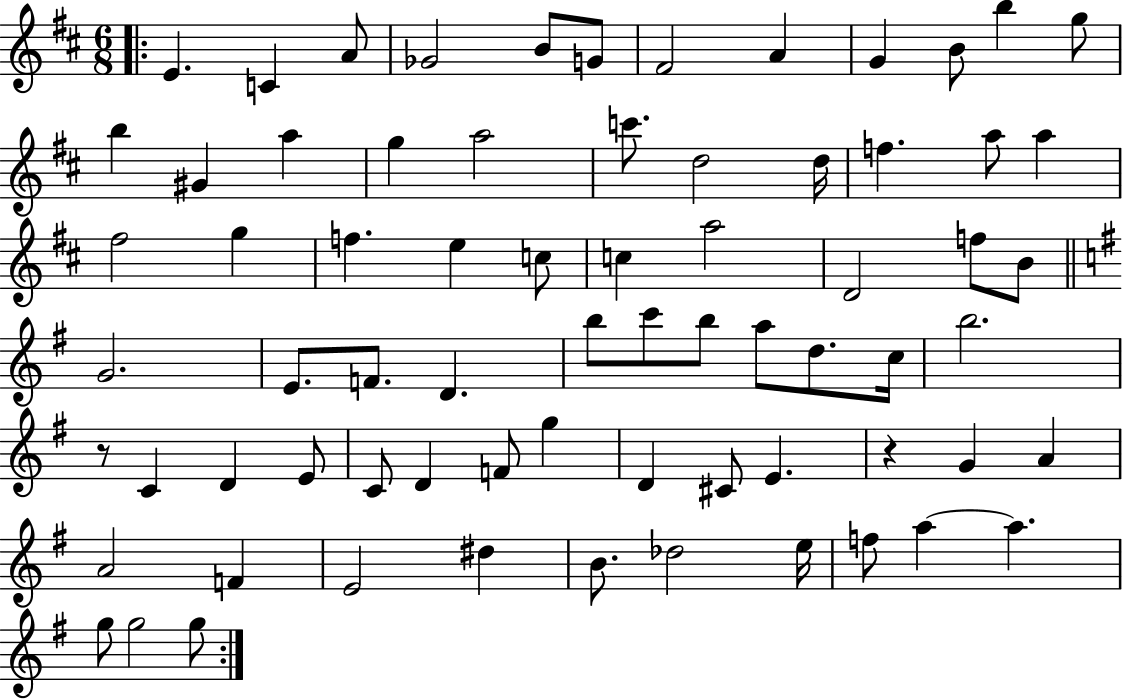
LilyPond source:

{
  \clef treble
  \numericTimeSignature
  \time 6/8
  \key d \major
  \repeat volta 2 { \bar ".|:" e'4. c'4 a'8 | ges'2 b'8 g'8 | fis'2 a'4 | g'4 b'8 b''4 g''8 | \break b''4 gis'4 a''4 | g''4 a''2 | c'''8. d''2 d''16 | f''4. a''8 a''4 | \break fis''2 g''4 | f''4. e''4 c''8 | c''4 a''2 | d'2 f''8 b'8 | \break \bar "||" \break \key e \minor g'2. | e'8. f'8. d'4. | b''8 c'''8 b''8 a''8 d''8. c''16 | b''2. | \break r8 c'4 d'4 e'8 | c'8 d'4 f'8 g''4 | d'4 cis'8 e'4. | r4 g'4 a'4 | \break a'2 f'4 | e'2 dis''4 | b'8. des''2 e''16 | f''8 a''4~ a''4. | \break g''8 g''2 g''8 | }
}